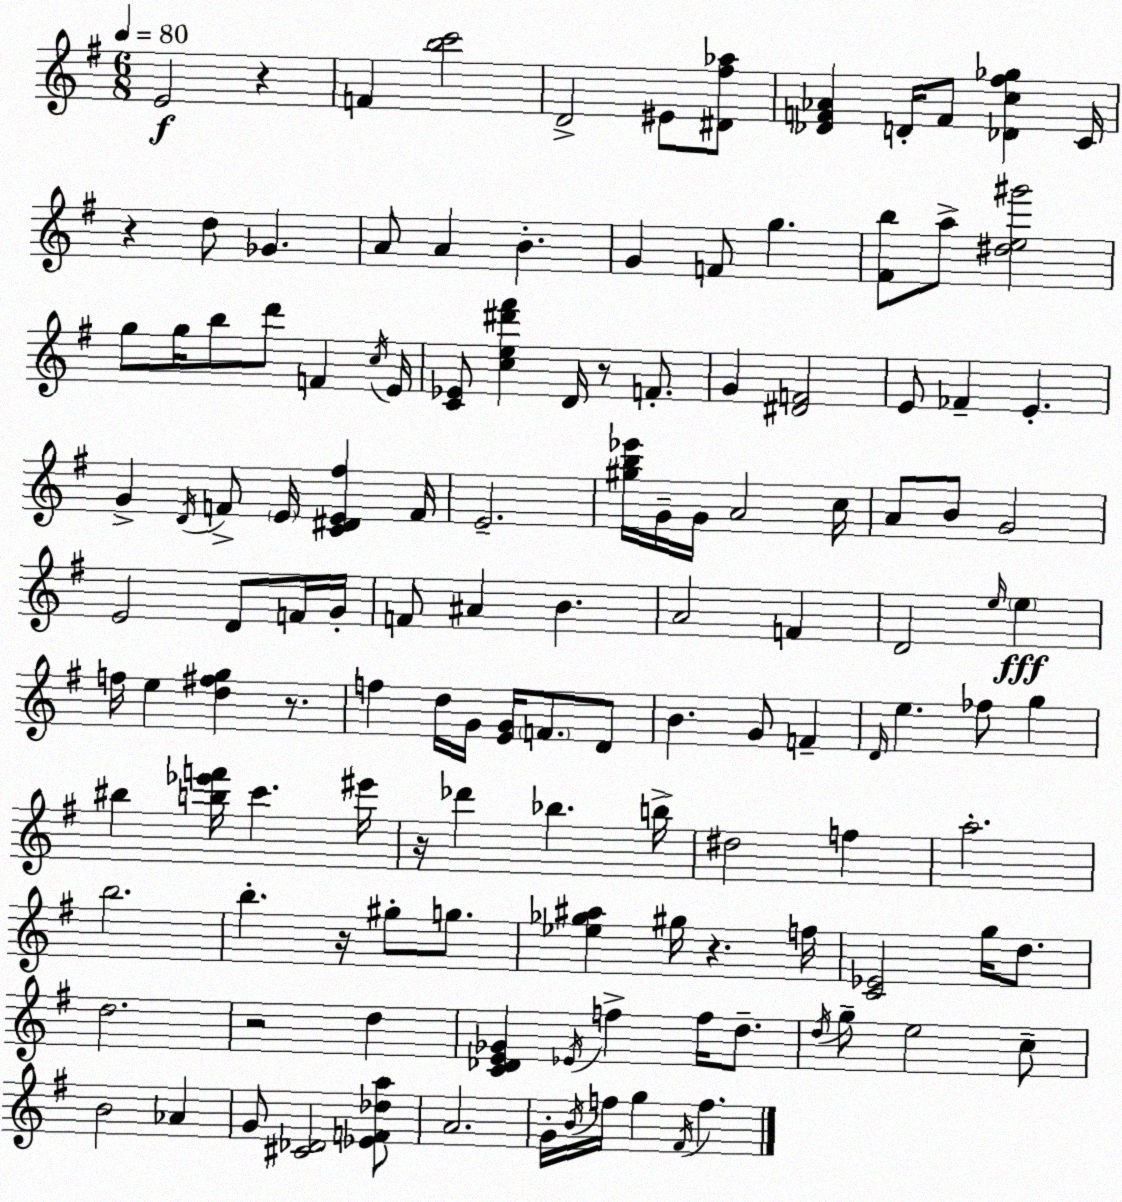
X:1
T:
M:6/8
L:1/8
Q:1/4=80
K:Em
!f!E4 z2 | =F2 [bc']4 | !accent!D4 ^E [^Df_a] | [_D=F_A]2 .=D/2 =F [_Dc^f_g]2 C/2 |
z2 d _G3 | A A2 .B3 | G2 =F g3 | [Fb] !accent!a [^de^g']4 |
g g/2 b d' =F2 {/c/2} E/2 | [C_E] [c=e^d'f']2 =D/2 z .=F3/2 | G2 [^D=F]4 | E !tenuto!_F2 .E3 |
!accent!G2 {/D/2} !accent!=F E/2 [C^DE^f]2 =F/2 | !tenuto!E6 | [^gb_e']/2 !tenuto!=G/2 =G/2 A4 c/2 | A B G4 |
E4 D =F/2 .G/2 | =F ^A2 B3 | A4 =F2 | D4 {e/2} !fff!e2 |
=f/2 e2 [d^fg]2 z3/2 | =f2 d/2 G/2 [EG]/2 =F3/2 D | B3 G !tenuto!=F2 | {D/2} e3 _f g2 |
^b2 [=b_e'=f']/2 c'3 ^e'/2 | z/2 _d'2 _b3 !accent!=b/2 | ^d4 =f2 | .a6 |
b6 | .b3 z/2 .^g =g3/2 | [_e_g^a]2 ^g/2 z3 =f/2 | [C_E]4 g/2 d3/2 |
d6 | z4 d2 | [C_DE_G]2 {/_E/2} !accent!=f2 =f/2 !tenuto!=d3/2 | {/d/2} !tenuto!g e4 !tenuto!c |
B4 _A2 | G [^C_D]4 [_E=F_da] | A6 | .G/2 {/B/2} =f/2 g2 {/^F/2} =f3 |]